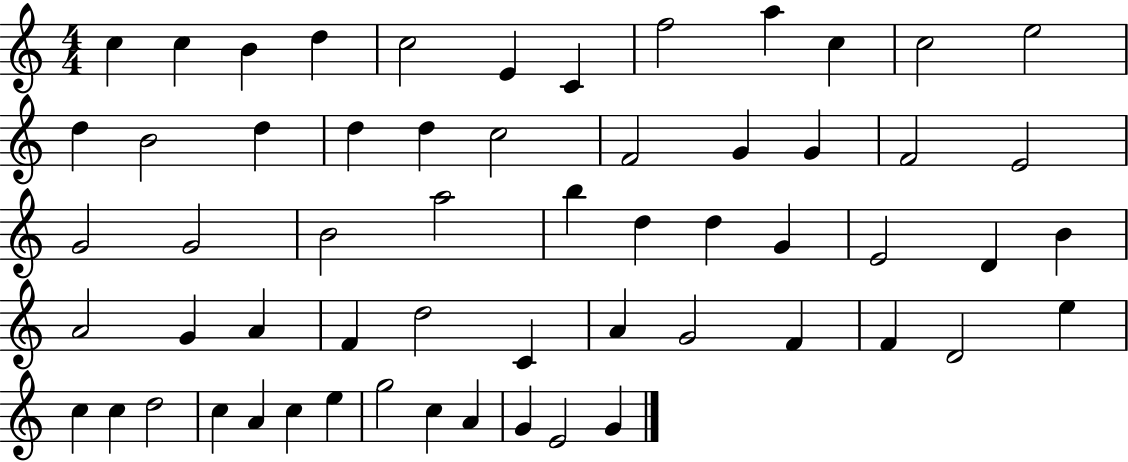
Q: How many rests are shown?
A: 0